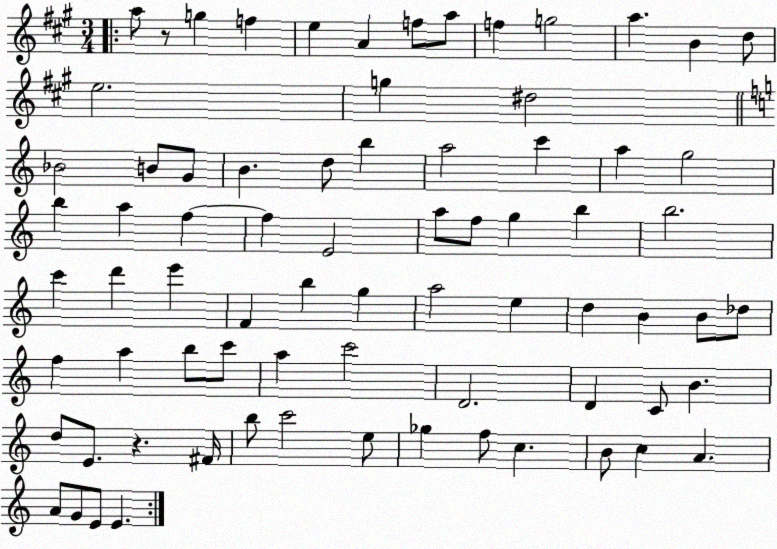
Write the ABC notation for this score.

X:1
T:
M:3/4
L:1/8
K:A
|: a z =g2 =f2 | e2 A2 =f a | =f2 =g4 | a3 B2 d |
e6 | =g2 ^d4 ||
K:Am
_B4 =B G | B3 d b2 | a4 c'2 | a2 g4 |
b2 a2 f2- | f2 E4 | a f g2 b2 | b6 |
c'2 d'2 e'2 | F2 b2 g2 | a4 e2 | d2 B2 B _d |
f2 a2 b c' | a2 c'4 | D6 | D2 C B3 |
d E3/2 z3 ^F/2 | b c'4 e | _g2 f c3 | B c2 A3 |
A G E E3 :|